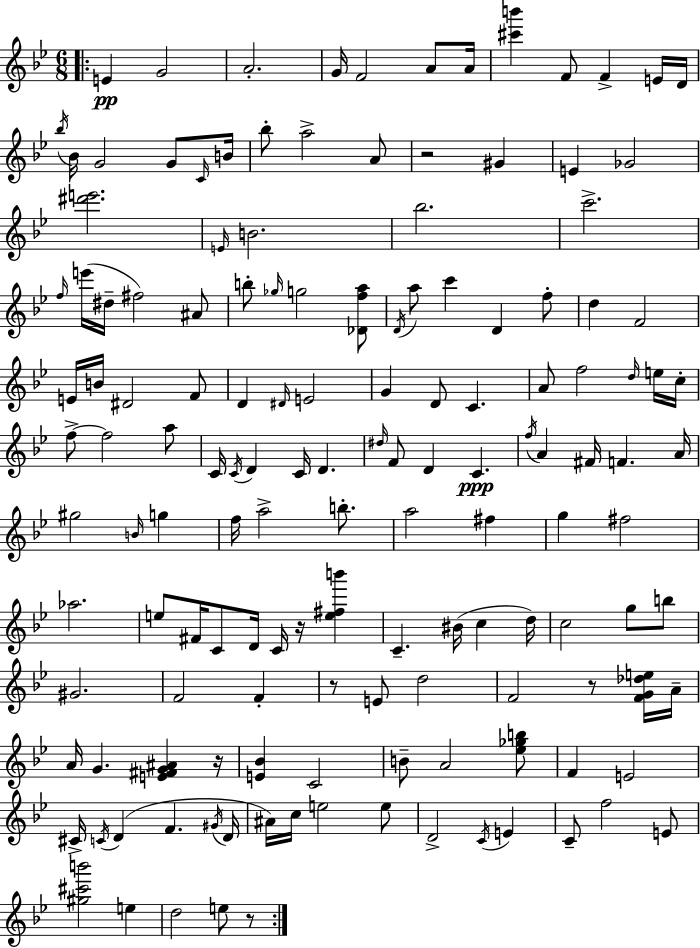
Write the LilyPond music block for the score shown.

{
  \clef treble
  \numericTimeSignature
  \time 6/8
  \key g \minor
  \repeat volta 2 { \bar ".|:" e'4\pp g'2 | a'2.-. | g'16 f'2 a'8 a'16 | <cis''' b'''>4 f'8 f'4-> e'16 d'16 | \break \acciaccatura { bes''16 } bes'16 g'2 g'8 \grace { c'16 } b'16 | bes''8-. a''2-> a'8 | r2 gis'4 | e'4 ges'2 | \break <dis''' e'''>2. | \grace { e'16 } b'2. | bes''2. | c'''2.-> | \break \grace { f''16 } e'''16( dis''16-- fis''2) ais'8 | b''8-. \grace { ges''16 } g''2 <des' f'' a''>8 | \acciaccatura { d'16 } a''8 c'''4 d'4 f''8-. | d''4 f'2 | \break e'16 b'16 dis'2 f'8 | d'4 \grace { dis'16 } e'2 | g'4 d'8 c'4. | a'8 f''2 \grace { d''16 } e''16 c''16-. | \break f''8->~ f''2 a''8 | c'16 \acciaccatura { c'16 } d'4 c'16 d'4. | \grace { dis''16 } f'8 d'4 c'4.\ppp | \acciaccatura { f''16 } a'4 fis'16 f'4. a'16 | \break gis''2 \grace { b'16 } g''4 | f''16 a''2-> b''8.-. | a''2 fis''4 | g''4 fis''2 | \break aes''2. | e''8 fis'16 c'8 d'16 c'16 r16 <e'' fis'' b'''>4 | c'4.-- bis'16( c''4 d''16) | c''2 g''8 b''8 | \break gis'2. | f'2 f'4-. | r8 e'8 d''2 | f'2 r8 <f' g' des'' e''>16 a'16-- | \break a'16 g'4. <e' fis' g' ais'>4 r16 | <e' bes'>4 c'2 | b'8-- a'2 <ees'' ges'' b''>8 | f'4 e'2 | \break cis'16-> \acciaccatura { c'16 }( d'4 f'4. \acciaccatura { gis'16 } d'16 | ais'16) c''16 e''2 e''8 | d'2-> \acciaccatura { c'16 } e'4 | c'8-- f''2 e'8 | \break <gis'' cis''' b'''>2 e''4 | d''2 e''8 r8 | }
}